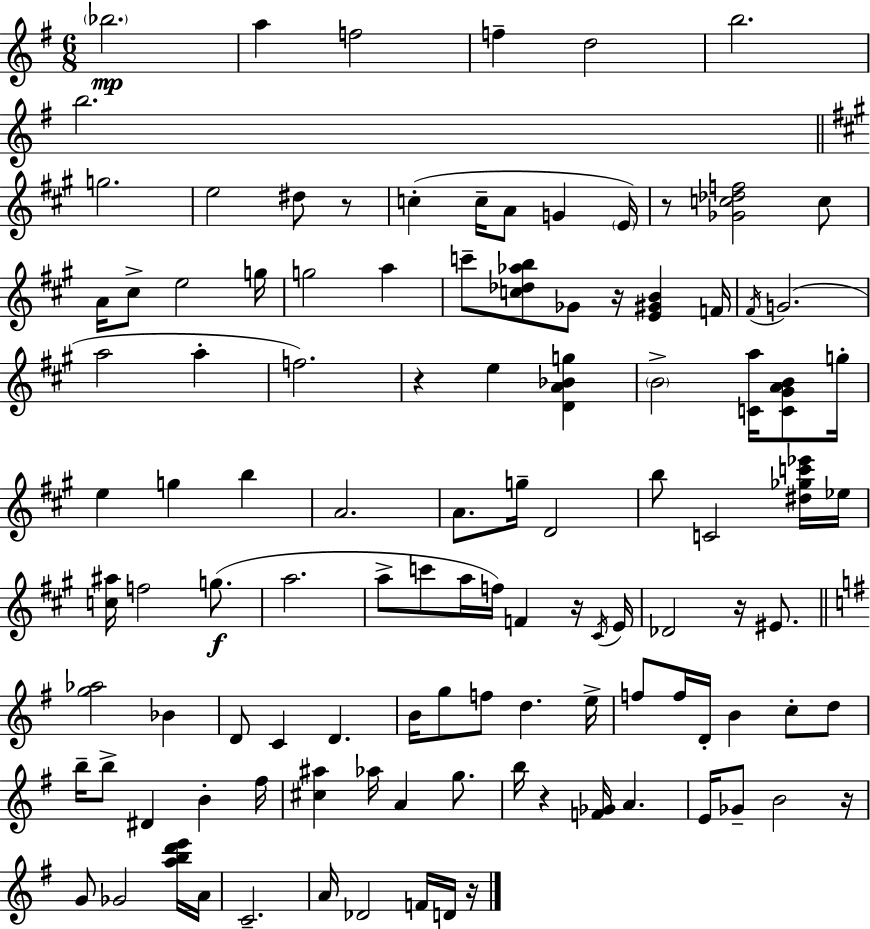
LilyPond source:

{
  \clef treble
  \numericTimeSignature
  \time 6/8
  \key e \minor
  \parenthesize bes''2.\mp | a''4 f''2 | f''4-- d''2 | b''2. | \break b''2. | \bar "||" \break \key a \major g''2. | e''2 dis''8 r8 | c''4-.( c''16-- a'8 g'4 \parenthesize e'16) | r8 <ges' c'' des'' f''>2 c''8 | \break a'16 cis''8-> e''2 g''16 | g''2 a''4 | c'''8-- <c'' des'' aes'' b''>8 ges'8 r16 <e' gis' b'>4 f'16 | \acciaccatura { fis'16 } g'2.( | \break a''2 a''4-. | f''2.) | r4 e''4 <d' a' bes' g''>4 | \parenthesize b'2-> <c' a''>16 <c' gis' a' b'>8 g''16-. | \break e''4 g''4 b''4 | a'2. | a'8. g''16-- d'2 | b''8 c'2 <dis'' ges'' c''' ees'''>16 ees''16 | \break <c'' ais''>16 f''2 g''8.(\f | a''2. | a''8-> c'''8 a''16 f''16) f'4 r16 \acciaccatura { cis'16 } e'16 | des'2 r16 eis'8. | \break \bar "||" \break \key g \major <g'' aes''>2 bes'4 | d'8 c'4 d'4. | b'16 g''8 f''8 d''4. e''16-> | f''8 f''16 d'16-. b'4 c''8-. d''8 | \break b''16-- b''8-> dis'4 b'4-. fis''16 | <cis'' ais''>4 aes''16 a'4 g''8. | b''16 r4 <f' ges'>16 a'4. | e'16 ges'8-- b'2 r16 | \break g'8 ges'2 <a'' b'' d''' e'''>16 a'16 | c'2.-- | a'16 des'2 f'16 d'16 r16 | \bar "|."
}